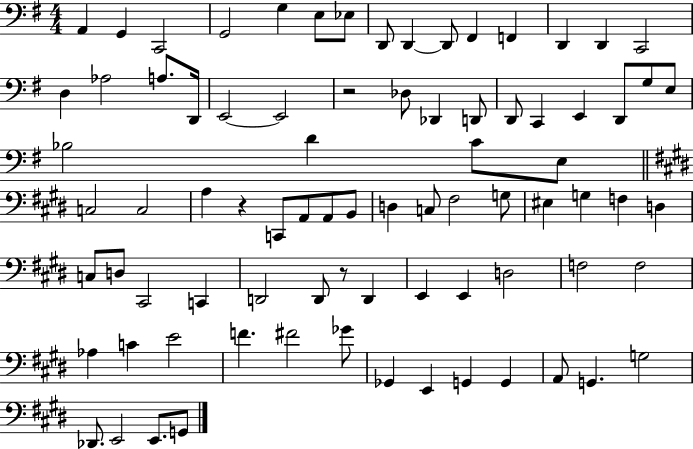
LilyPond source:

{
  \clef bass
  \numericTimeSignature
  \time 4/4
  \key g \major
  a,4 g,4 c,2 | g,2 g4 e8 ees8 | d,8 d,4~ d,8 fis,4 f,4 | d,4 d,4 c,2 | \break d4 aes2 a8. d,16 | e,2~ e,2 | r2 des8 des,4 d,8 | d,8 c,4 e,4 d,8 g8 e8 | \break bes2 d'4 c'8 e8 | \bar "||" \break \key e \major c2 c2 | a4 r4 c,8 a,8 a,8 b,8 | d4 c8 fis2 g8 | eis4 g4 f4 d4 | \break c8 d8 cis,2 c,4 | d,2 d,8 r8 d,4 | e,4 e,4 d2 | f2 f2 | \break aes4 c'4 e'2 | f'4. fis'2 ges'8 | ges,4 e,4 g,4 g,4 | a,8 g,4. g2 | \break des,8. e,2 e,8. g,8 | \bar "|."
}